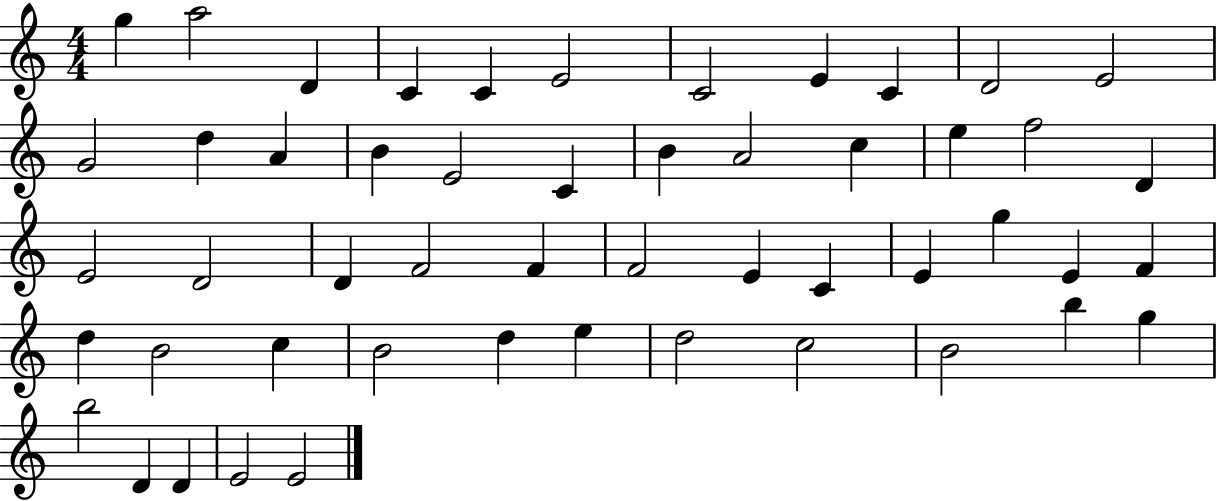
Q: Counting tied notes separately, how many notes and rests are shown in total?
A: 51